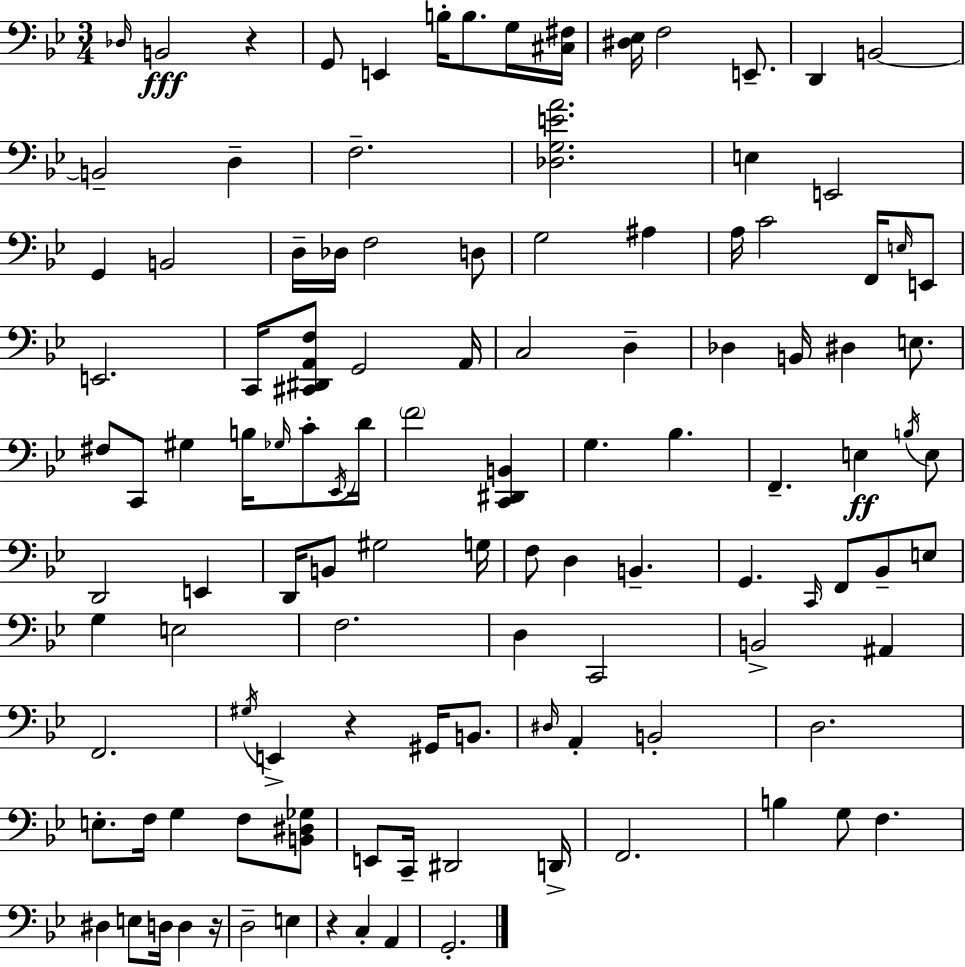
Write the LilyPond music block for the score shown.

{
  \clef bass
  \numericTimeSignature
  \time 3/4
  \key bes \major
  \grace { des16 }\fff b,2 r4 | g,8 e,4 b16-. b8. g16 <cis fis>16 | <dis ees>16 f2 e,8.-- | d,4 b,2~ | \break b,2-- d4-- | f2.-- | <des g e' a'>2. | e4 e,2 | \break g,4 b,2 | d16-- des16 f2 d8 | g2 ais4 | a16 c'2 f,16 \grace { e16 } e,8 | \break e,2. | c,16 <cis, dis, a, f>8 g,2 a,16 | c2 d4-- | des4 b,16 dis4 e8. | \break fis8 c,8 gis4 b16 \grace { ges16 } c'8-. \acciaccatura { ees,16 } d'16 | \parenthesize f'2 <c, dis, b,>4 | g4. bes4. | f,4.-- e4\ff \acciaccatura { b16 } e8 | \break d,2 e,4 | d,16 b,8 gis2 g16 | f8 d4 b,4.-- | g,4. \grace { c,16 } f,8 bes,8-- e8 | \break g4 e2 | f2. | d4 c,2 | b,2-> ais,4 | \break f,2. | \acciaccatura { gis16 } e,4-> r4 gis,16 b,8. | \grace { dis16 } a,4-. b,2-. | d2. | \break e8.-. f16 g4 f8 <b, dis ges>8 | e,8 c,16-- dis,2 d,16-> | f,2. | b4 g8 f4. | \break dis4 e8 d16 d4 r16 | d2-- e4 | r4 c4-. a,4 | g,2.-. | \break \bar "|."
}